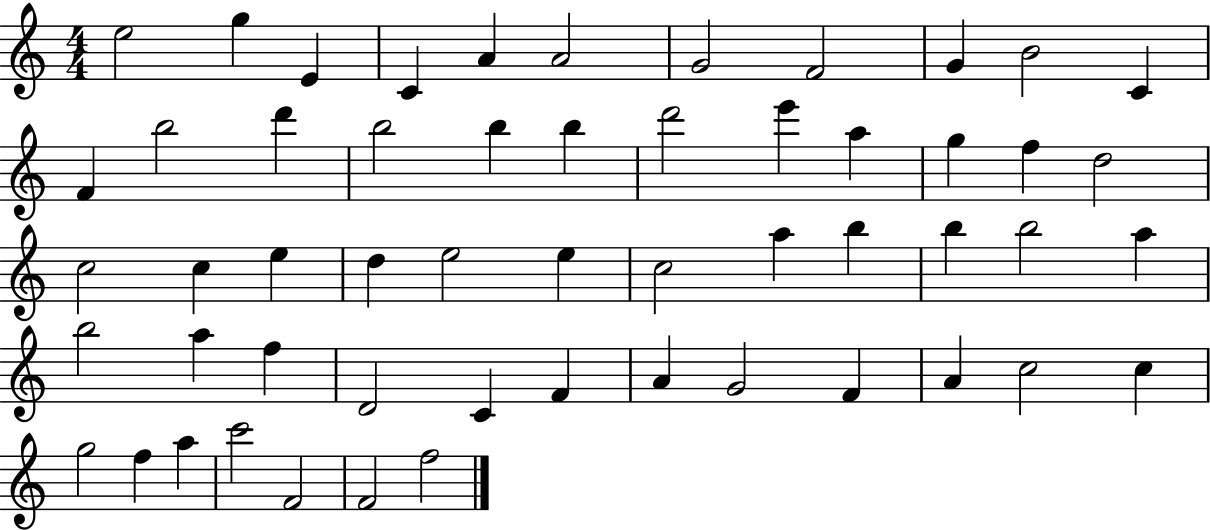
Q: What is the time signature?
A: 4/4